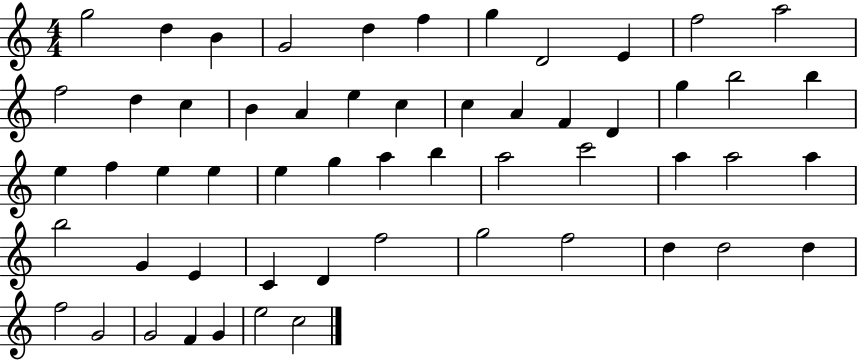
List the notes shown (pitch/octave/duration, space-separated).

G5/h D5/q B4/q G4/h D5/q F5/q G5/q D4/h E4/q F5/h A5/h F5/h D5/q C5/q B4/q A4/q E5/q C5/q C5/q A4/q F4/q D4/q G5/q B5/h B5/q E5/q F5/q E5/q E5/q E5/q G5/q A5/q B5/q A5/h C6/h A5/q A5/h A5/q B5/h G4/q E4/q C4/q D4/q F5/h G5/h F5/h D5/q D5/h D5/q F5/h G4/h G4/h F4/q G4/q E5/h C5/h